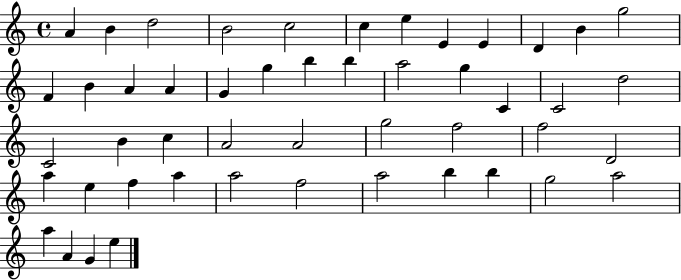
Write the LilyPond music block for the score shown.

{
  \clef treble
  \time 4/4
  \defaultTimeSignature
  \key c \major
  a'4 b'4 d''2 | b'2 c''2 | c''4 e''4 e'4 e'4 | d'4 b'4 g''2 | \break f'4 b'4 a'4 a'4 | g'4 g''4 b''4 b''4 | a''2 g''4 c'4 | c'2 d''2 | \break c'2 b'4 c''4 | a'2 a'2 | g''2 f''2 | f''2 d'2 | \break a''4 e''4 f''4 a''4 | a''2 f''2 | a''2 b''4 b''4 | g''2 a''2 | \break a''4 a'4 g'4 e''4 | \bar "|."
}